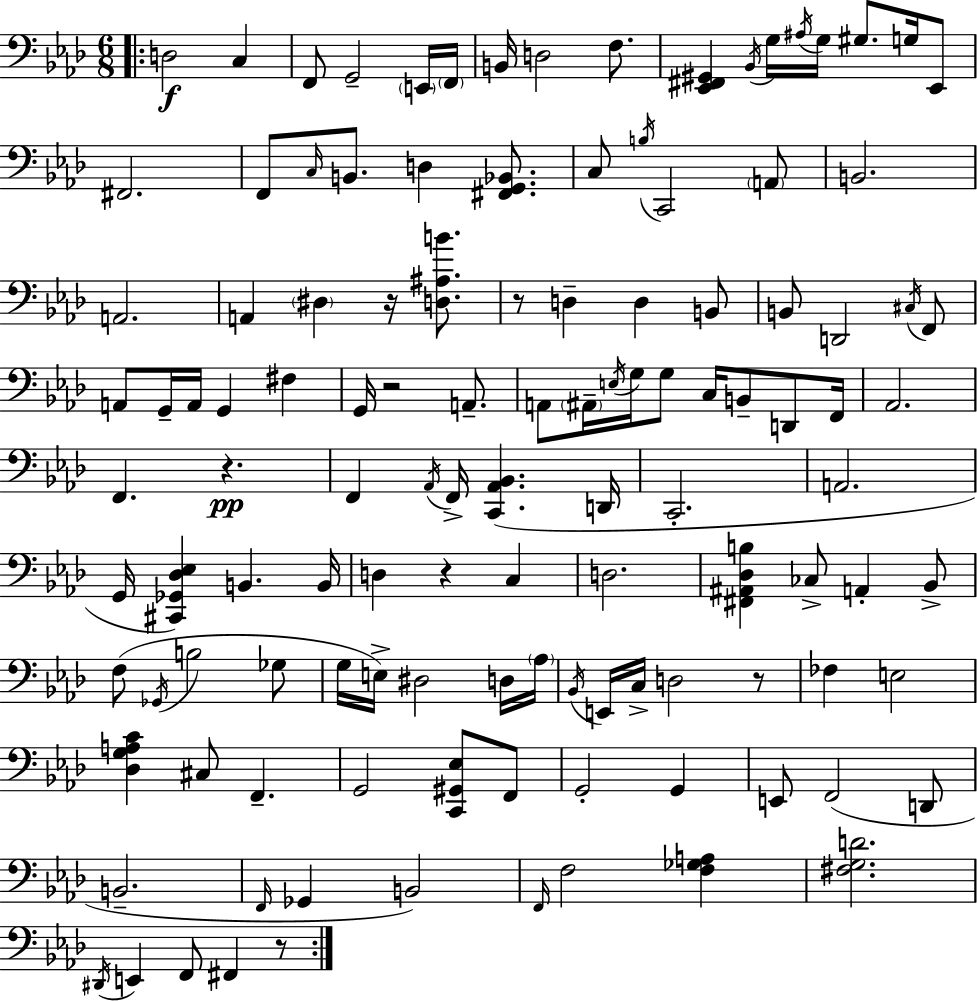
D3/h C3/q F2/e G2/h E2/s F2/s B2/s D3/h F3/e. [Eb2,F#2,G#2]/q {Bb2/s} G3/s {A#3/s} G3/s G#3/e. G3/s Eb2/e F#2/h. F2/e {C3/s} B2/e. D3/q [F#2,G2,Bb2]/e. C3/e {B3/s} C2/h A2/e B2/h. A2/h. A2/q D#3/q R/s [D3,A#3,B4]/e. R/e D3/q D3/q B2/e B2/e D2/h {C#3/s} F2/e A2/e G2/s A2/s G2/q F#3/q G2/s R/h A2/e. A2/e A#2/s {E3/s} G3/s G3/e C3/s B2/e D2/e F2/s Ab2/h. F2/q. R/q. F2/q {Ab2/s} F2/s [C2,Ab2,Bb2]/q. D2/s C2/h. A2/h. G2/s [C#2,Gb2,Db3,Eb3]/q B2/q. B2/s D3/q R/q C3/q D3/h. [F#2,A#2,Db3,B3]/q Cb3/e A2/q Bb2/e F3/e {Gb2/s} B3/h Gb3/e G3/s E3/s D#3/h D3/s Ab3/s {Bb2/s} E2/s C3/s D3/h R/e Fb3/q E3/h [Db3,G3,A3,C4]/q C#3/e F2/q. G2/h [C2,G#2,Eb3]/e F2/e G2/h G2/q E2/e F2/h D2/e B2/h. {F2/s} Gb2/q B2/h {F2/s} F3/h [F3,Gb3,A3]/q [F#3,G3,D4]/h. {D#2/s} E2/q F2/e F#2/q R/e